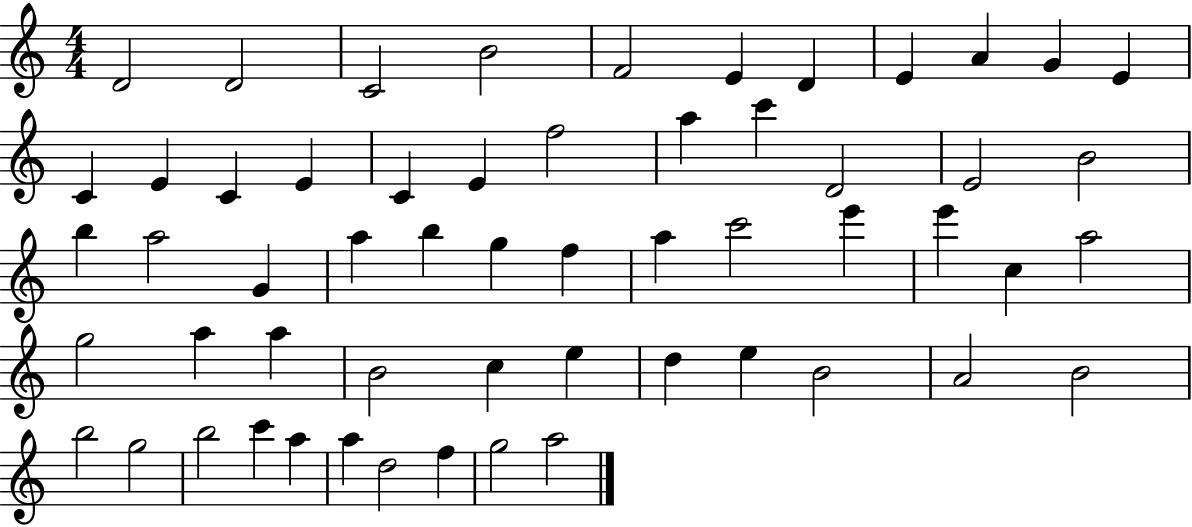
D4/h D4/h C4/h B4/h F4/h E4/q D4/q E4/q A4/q G4/q E4/q C4/q E4/q C4/q E4/q C4/q E4/q F5/h A5/q C6/q D4/h E4/h B4/h B5/q A5/h G4/q A5/q B5/q G5/q F5/q A5/q C6/h E6/q E6/q C5/q A5/h G5/h A5/q A5/q B4/h C5/q E5/q D5/q E5/q B4/h A4/h B4/h B5/h G5/h B5/h C6/q A5/q A5/q D5/h F5/q G5/h A5/h